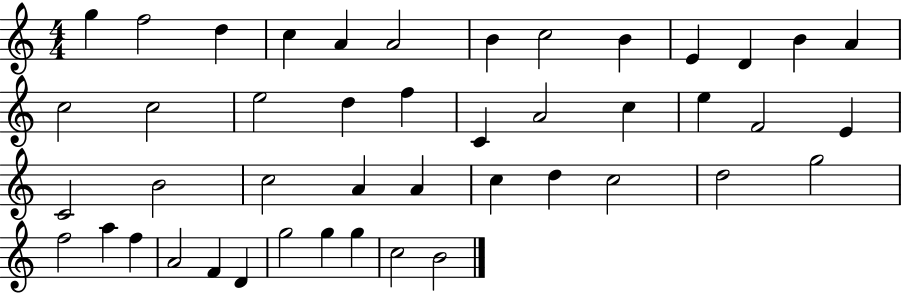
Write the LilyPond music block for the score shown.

{
  \clef treble
  \numericTimeSignature
  \time 4/4
  \key c \major
  g''4 f''2 d''4 | c''4 a'4 a'2 | b'4 c''2 b'4 | e'4 d'4 b'4 a'4 | \break c''2 c''2 | e''2 d''4 f''4 | c'4 a'2 c''4 | e''4 f'2 e'4 | \break c'2 b'2 | c''2 a'4 a'4 | c''4 d''4 c''2 | d''2 g''2 | \break f''2 a''4 f''4 | a'2 f'4 d'4 | g''2 g''4 g''4 | c''2 b'2 | \break \bar "|."
}